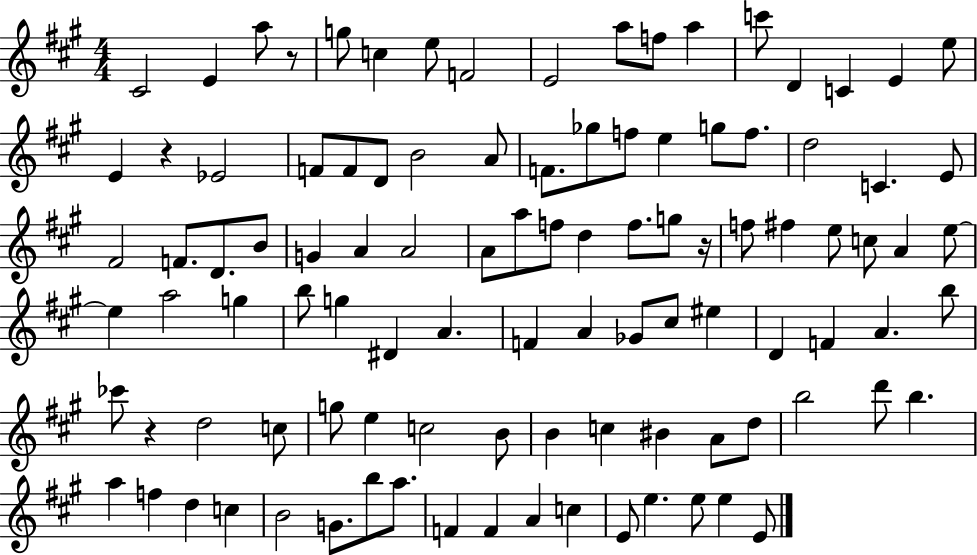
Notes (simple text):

C#4/h E4/q A5/e R/e G5/e C5/q E5/e F4/h E4/h A5/e F5/e A5/q C6/e D4/q C4/q E4/q E5/e E4/q R/q Eb4/h F4/e F4/e D4/e B4/h A4/e F4/e. Gb5/e F5/e E5/q G5/e F5/e. D5/h C4/q. E4/e F#4/h F4/e. D4/e. B4/e G4/q A4/q A4/h A4/e A5/e F5/e D5/q F5/e. G5/e R/s F5/e F#5/q E5/e C5/e A4/q E5/e E5/q A5/h G5/q B5/e G5/q D#4/q A4/q. F4/q A4/q Gb4/e C#5/e E#5/q D4/q F4/q A4/q. B5/e Cb6/e R/q D5/h C5/e G5/e E5/q C5/h B4/e B4/q C5/q B#4/q A4/e D5/e B5/h D6/e B5/q. A5/q F5/q D5/q C5/q B4/h G4/e. B5/e A5/e. F4/q F4/q A4/q C5/q E4/e E5/q. E5/e E5/q E4/e